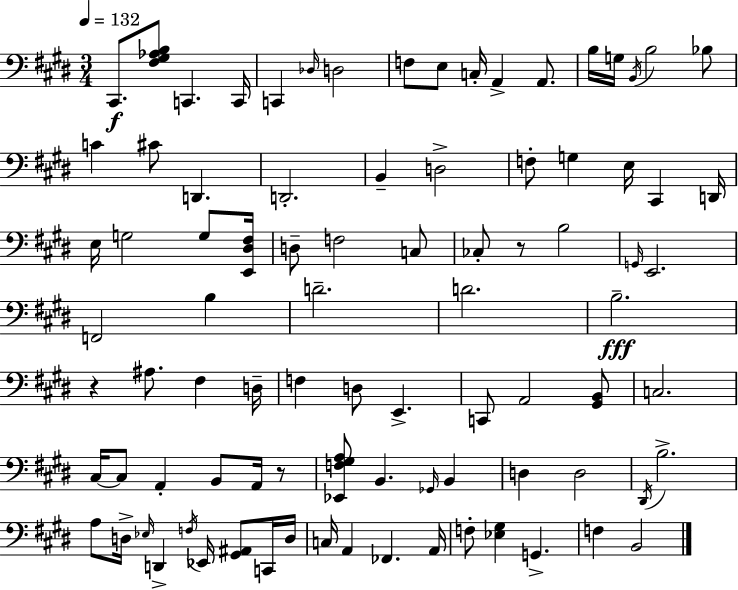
{
  \clef bass
  \numericTimeSignature
  \time 3/4
  \key e \major
  \tempo 4 = 132
  cis,8.\f <fis gis aes b>8 c,4. c,16 | c,4 \grace { des16 } d2 | f8 e8 c16-. a,4-> a,8. | b16 g16 \acciaccatura { b,16 } b2 bes8 | \break c'4 cis'8 d,4. | d,2.-. | b,4-- d2-> | f8-. g4 e16 cis,4 d,16 | \break e16 g2 g8 <e, dis fis>16 | d8-- f2 c8 | ces8-. r8 b2 | \grace { g,16 } e,2. | \break f,2 b4 | d'2.-- | d'2. | b2.--\fff | \break r4 ais8. fis4 d16-- | f4 d8 e,4.-> | c,8 a,2 <gis, b,>8 | c2. | \break cis16~ cis8 a,4-. b,8 a,16 r8 | <ees, f gis a>8 b,4. \grace { ges,16 } b,4 | d4 d2 | \acciaccatura { dis,16 } b2.-> | \break a8 d16-> \grace { ees16 } d,4-> \acciaccatura { f16 } ees,16 <gis, ais,>8 c,16 d16 | c16 a,4 fes,4. a,16 | f8-. <ees gis>4 g,4.-> | f4 b,2 | \break \bar "|."
}